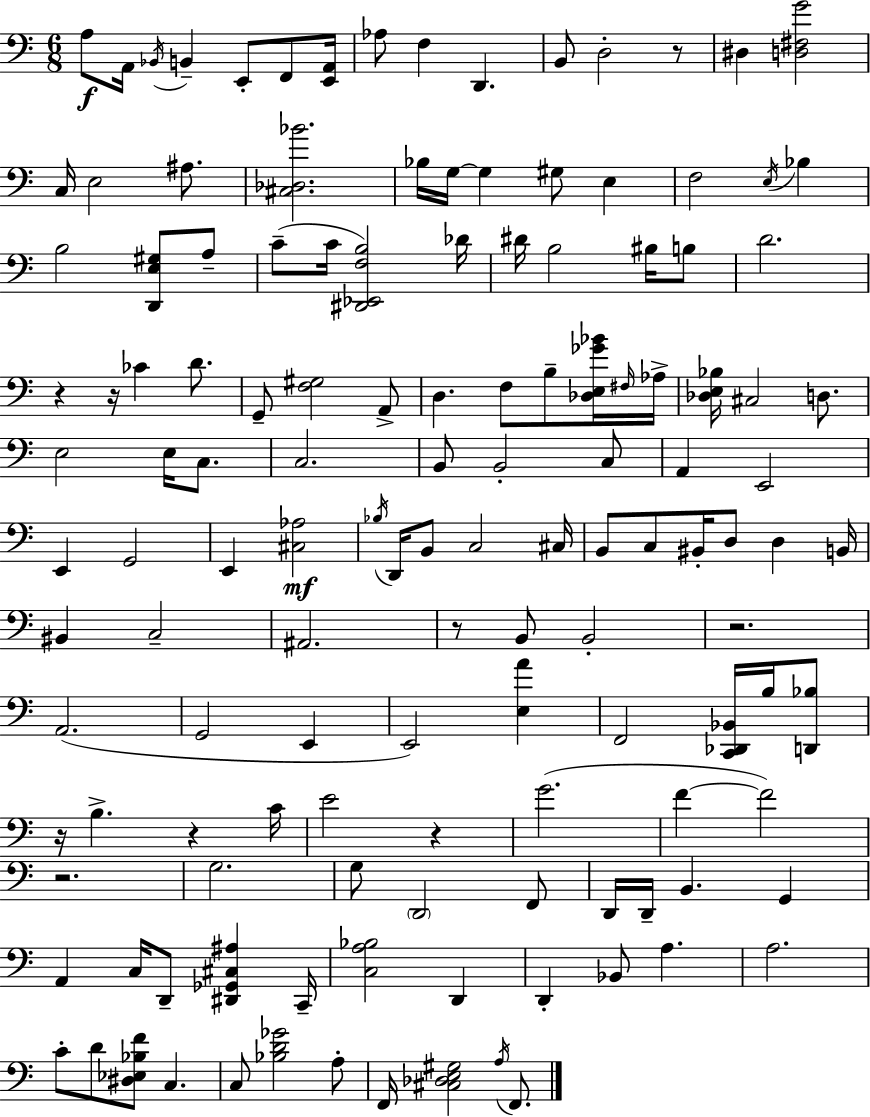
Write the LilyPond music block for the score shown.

{
  \clef bass
  \numericTimeSignature
  \time 6/8
  \key c \major
  a8\f a,16 \acciaccatura { bes,16 } b,4-- e,8-. f,8 <e, a,>16 | aes8 f4 d,4. | b,8 d2-. r8 | dis4 <d fis g'>2 | \break c16 e2 ais8. | <cis des bes'>2. | bes16 g16~ g4 gis8 e4 | f2 \acciaccatura { e16 } bes4 | \break b2 <d, e gis>8 a8-- | c'8--( c'16 <dis, ees, f b>2) des'16 | dis'16 b2 bis16 b8 | d'2. | \break r4 r16 ces'4 d'8. | g,8-- <f gis>2 a,8-> | d4. f8 b8-- <des e ges' bes'>16 \grace { fis16 } aes16-> | <des e bes>16 cis2 d8. | \break e2 e16 c8. | c2. | b,8 b,2-. c8 | a,4 e,2 | \break e,4 g,2 | e,4 <cis aes>2\mf | \acciaccatura { bes16 } d,16 b,8 c2 cis16 | b,8 c8 bis,16-. d8 d4 b,16 | \break bis,4 c2-- | ais,2. | r8 b,8 b,2-. | r2. | \break a,2.( | g,2 e,4 | e,2) <e a'>4 | f,2 <c, des, bes,>16 b16 <d, bes>8 | \break r16 b4.-> r4 c'16 | e'2 r4 | g'2.( | f'4~ f'2) | \break r2. | g2. | g8 \parenthesize d,2 f,8 | d,16 d,16-- b,4. g,4 | \break a,4 c16 d,8-- <dis, ges, cis ais>4 c,16-- | <c a bes>2 d,4 | d,4-. bes,8 a4. | a2. | \break c'8-. d'8 <dis ees bes f'>8 c4. | c8 <bes d' ges'>2 a8-. | f,16 <cis des e gis>2 \acciaccatura { a16 } f,8. | \bar "|."
}